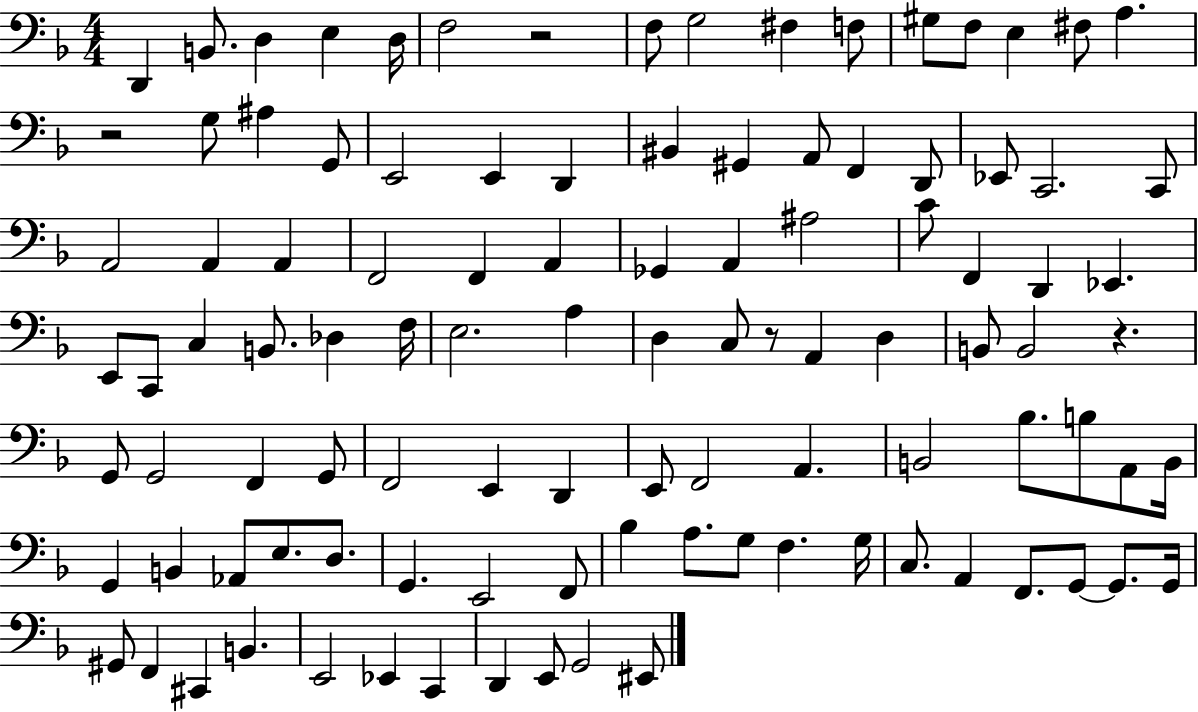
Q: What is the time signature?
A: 4/4